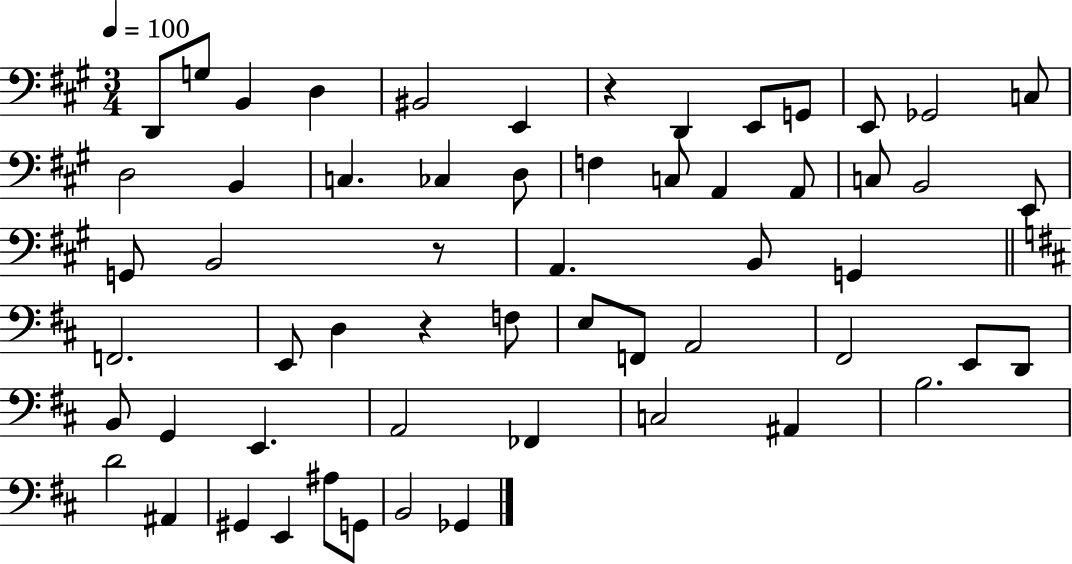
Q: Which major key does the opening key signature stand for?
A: A major